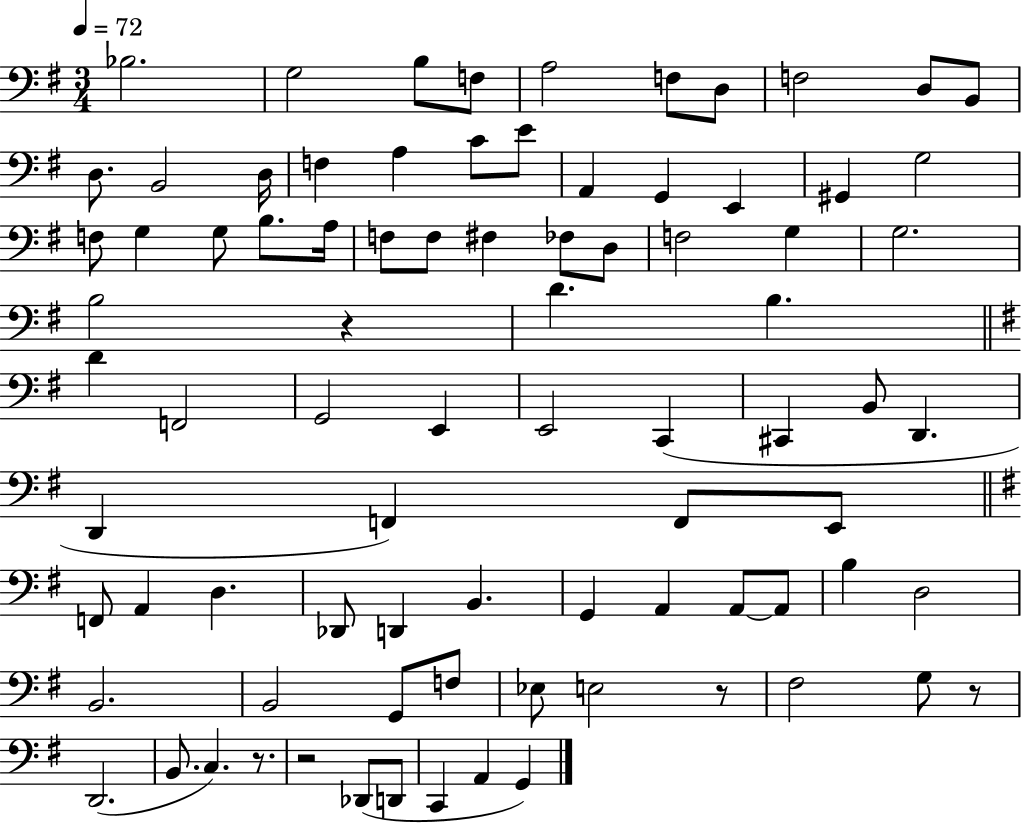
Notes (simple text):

Bb3/h. G3/h B3/e F3/e A3/h F3/e D3/e F3/h D3/e B2/e D3/e. B2/h D3/s F3/q A3/q C4/e E4/e A2/q G2/q E2/q G#2/q G3/h F3/e G3/q G3/e B3/e. A3/s F3/e F3/e F#3/q Fb3/e D3/e F3/h G3/q G3/h. B3/h R/q D4/q. B3/q. D4/q F2/h G2/h E2/q E2/h C2/q C#2/q B2/e D2/q. D2/q F2/q F2/e E2/e F2/e A2/q D3/q. Db2/e D2/q B2/q. G2/q A2/q A2/e A2/e B3/q D3/h B2/h. B2/h G2/e F3/e Eb3/e E3/h R/e F#3/h G3/e R/e D2/h. B2/e. C3/q. R/e. R/h Db2/e D2/e C2/q A2/q G2/q